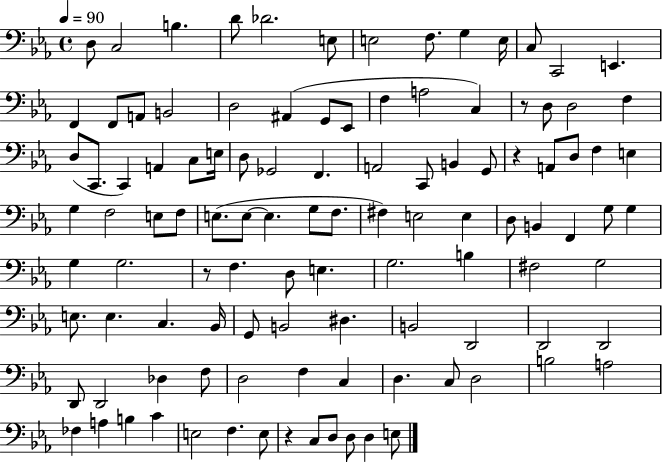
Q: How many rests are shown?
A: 4